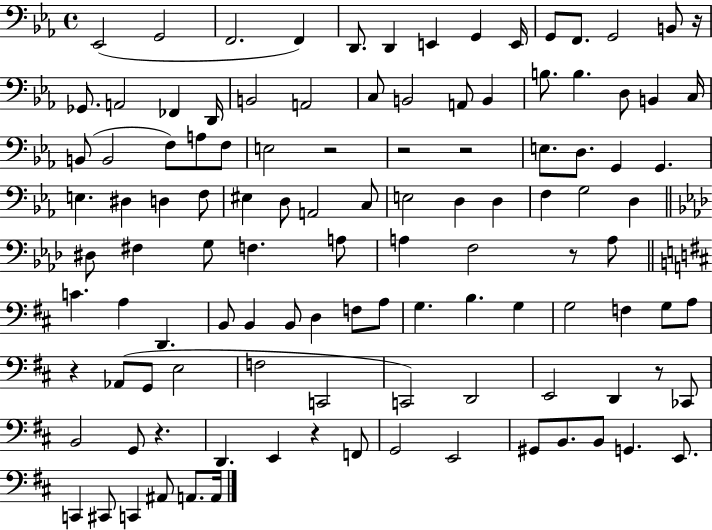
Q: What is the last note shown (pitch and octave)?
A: A2